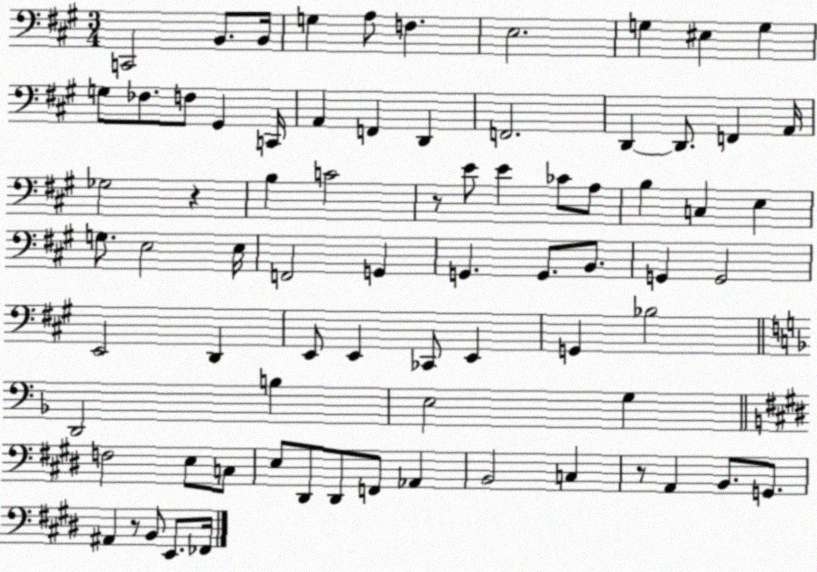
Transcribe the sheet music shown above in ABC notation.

X:1
T:
M:3/4
L:1/8
K:A clef=bass
=C,,4 B,,3/2 B,,/2 | =G,2 A, =F,3 | E,6 | =G,2 ^E,2 =G,2 |
=G, _F,3/2 =F, ^G,,2 =C,,/2 | A,,2 =F,,2 D,,2 | =F,,6 | D,,2- D,,3/2 =F,,2 A,,/2 |
_G,4 z2 | B,2 =C4 | z E E2 _C A, | B,2 =C,2 E,2 |
=G,3/2 E,4 E,/2 | =F,,4 =G,,2 | =G,,3 =G,,3/2 B,,3/2 | =G,,2 =G,,4 |
E,,4 D,,2 | E,, E,,2 _C,, E,,2 | =G,,2 _B,4 ||
K:F clef=bass
D,,4 =B,2 | E,4 G,2 ||
K:E clef=bass
=F,4 E, =C, | E, D,, D,, =F,, _A,,2 | B,,4 =C,2 | z A,,2 B,,3/2 =G,,3/2 |
^A,,2 z B,, E,,3/2 _F,,/2 |]